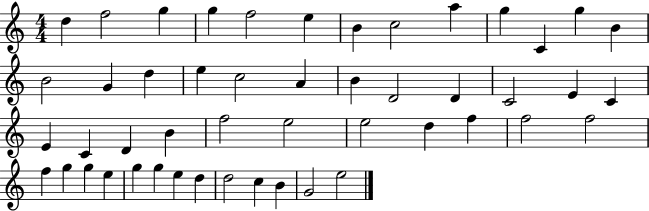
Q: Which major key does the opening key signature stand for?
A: C major